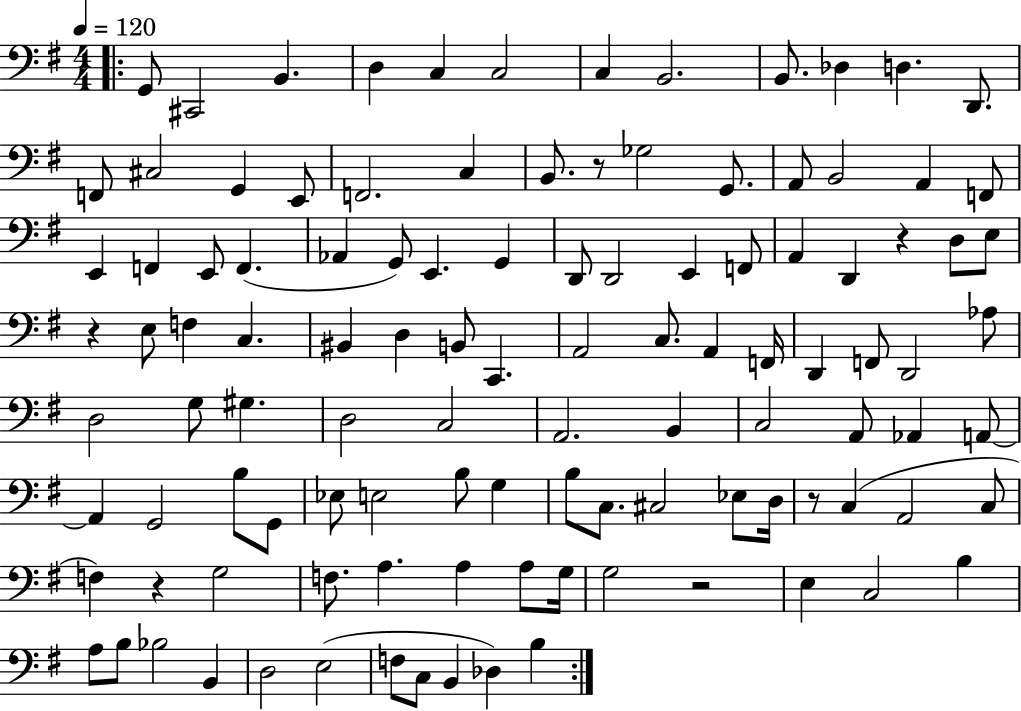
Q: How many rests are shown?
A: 6